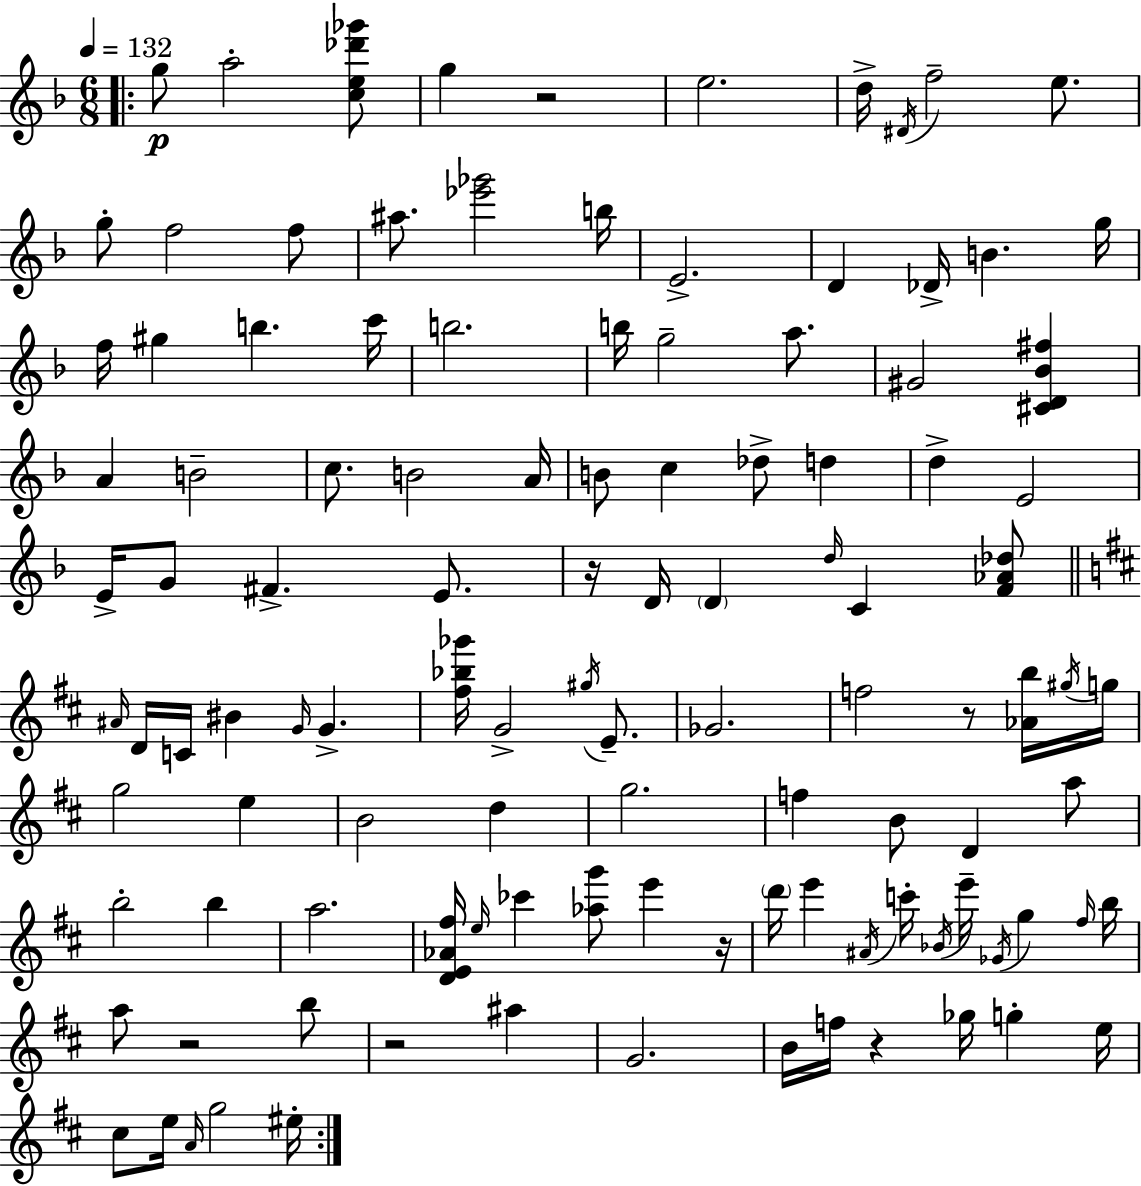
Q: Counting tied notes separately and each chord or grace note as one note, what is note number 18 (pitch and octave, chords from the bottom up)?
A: Db4